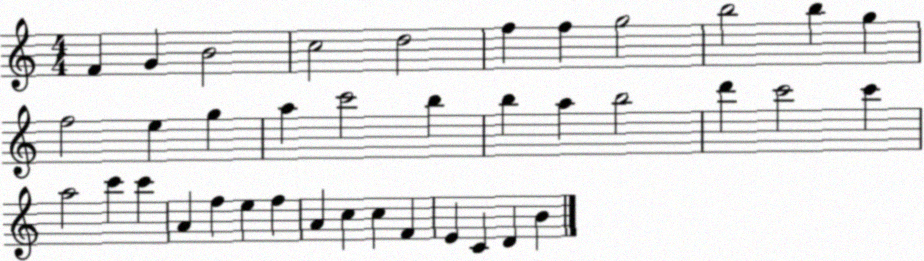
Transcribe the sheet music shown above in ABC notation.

X:1
T:
M:4/4
L:1/8
K:C
F2 G2 B4 | c4 d4 | f2 f2 g4 | b4 b2 g2 |
f4 e2 g2 | a2 c'4 b2 | b2 a2 b4 | d'2 c'4 c'2 |
a4 c'2 c'2 | A2 f2 e2 f2 | A2 c2 c2 F2 | E2 C2 D2 B2 |]